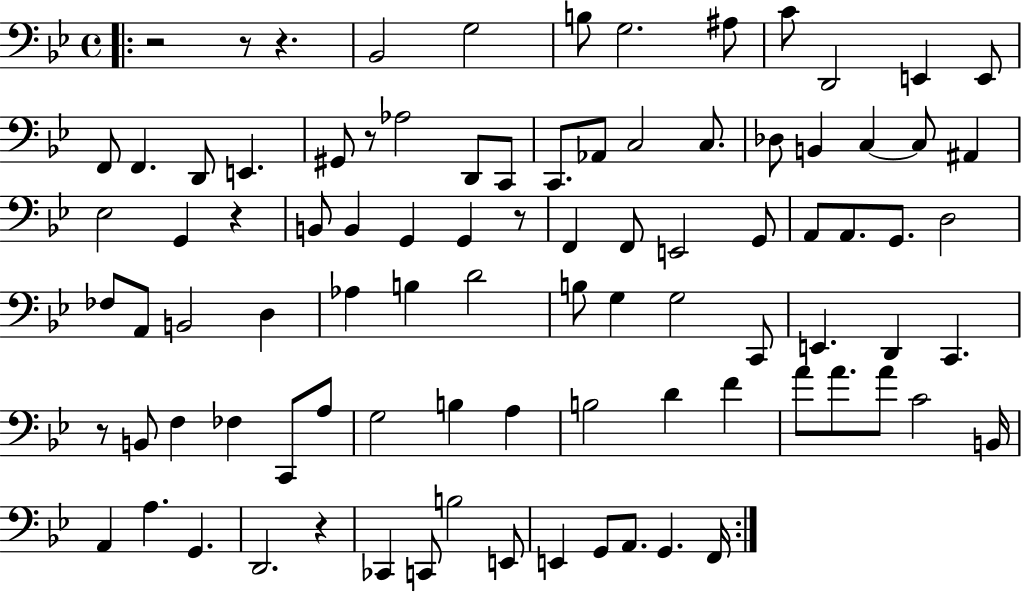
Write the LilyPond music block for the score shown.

{
  \clef bass
  \time 4/4
  \defaultTimeSignature
  \key bes \major
  \repeat volta 2 { \bar ".|:" r2 r8 r4. | bes,2 g2 | b8 g2. ais8 | c'8 d,2 e,4 e,8 | \break f,8 f,4. d,8 e,4. | gis,8 r8 aes2 d,8 c,8 | c,8. aes,8 c2 c8. | des8 b,4 c4~ c8 ais,4 | \break ees2 g,4 r4 | b,8 b,4 g,4 g,4 r8 | f,4 f,8 e,2 g,8 | a,8 a,8. g,8. d2 | \break fes8 a,8 b,2 d4 | aes4 b4 d'2 | b8 g4 g2 c,8 | e,4. d,4 c,4. | \break r8 b,8 f4 fes4 c,8 a8 | g2 b4 a4 | b2 d'4 f'4 | a'8 a'8. a'8 c'2 b,16 | \break a,4 a4. g,4. | d,2. r4 | ces,4 c,8 b2 e,8 | e,4 g,8 a,8. g,4. f,16 | \break }
}